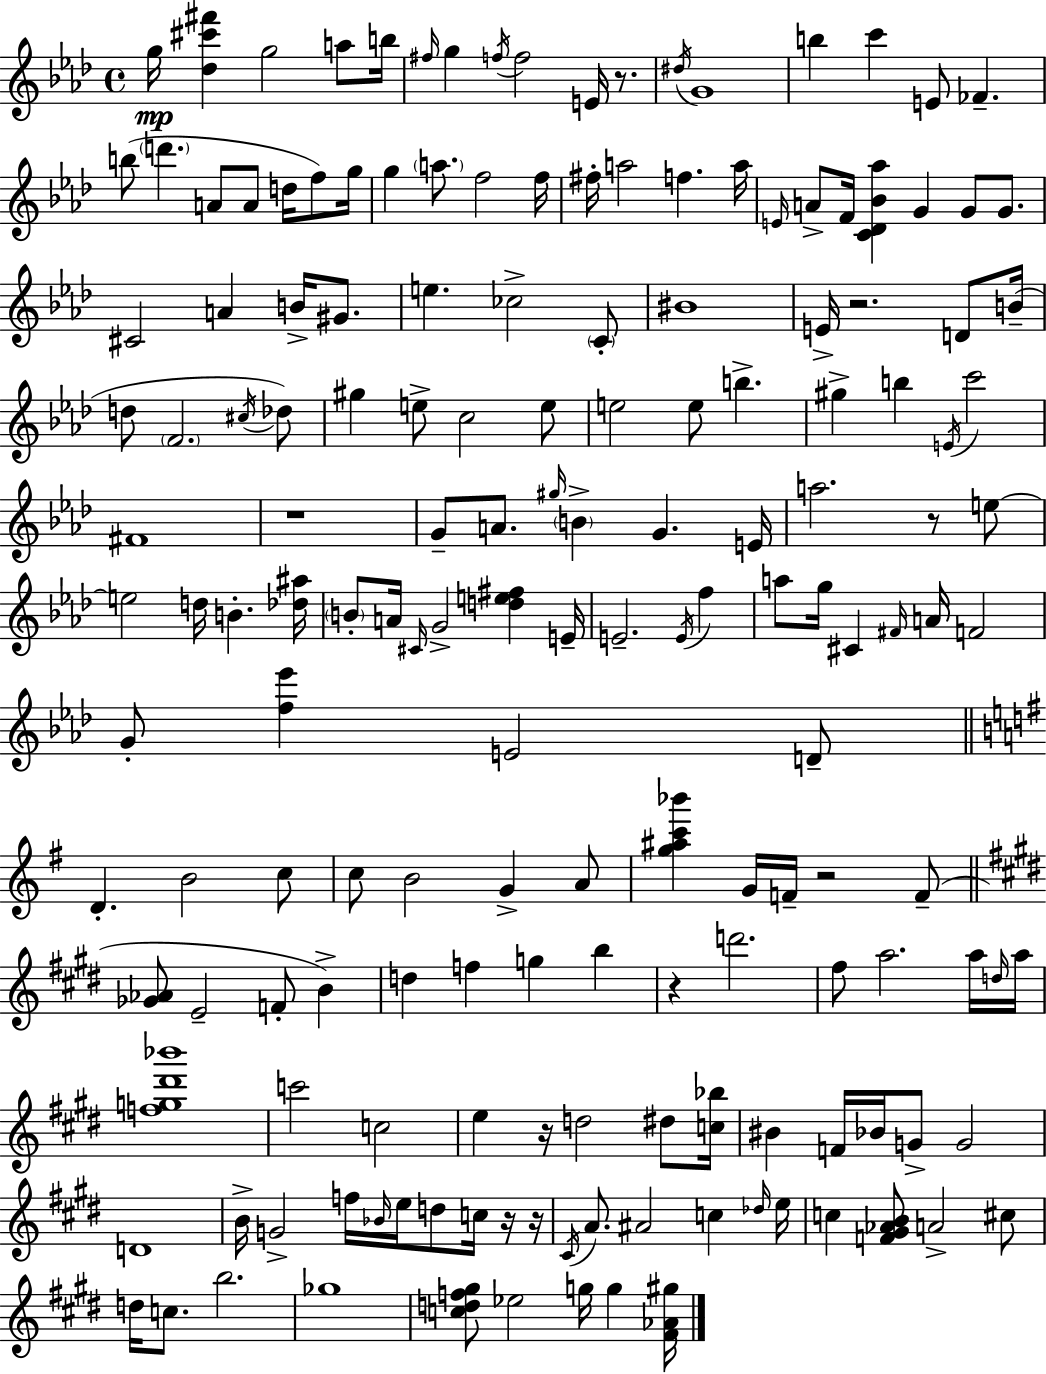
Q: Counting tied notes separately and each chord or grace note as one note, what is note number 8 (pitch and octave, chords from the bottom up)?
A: F5